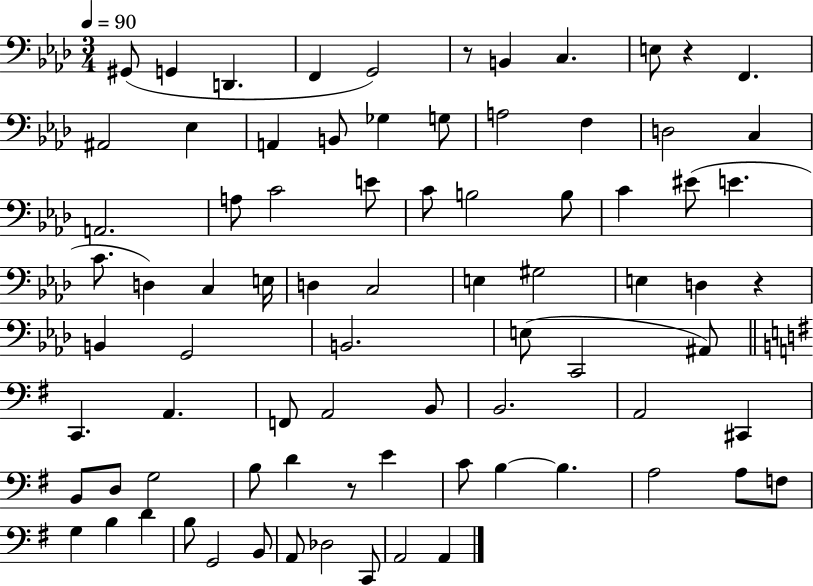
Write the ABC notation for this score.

X:1
T:
M:3/4
L:1/8
Q:1/4=90
K:Ab clef=bass
(^G,, =G,,2 =D,,3 | F,,2 G,,4) | z =B,,2 C,3 | =E, z2 F,,3 |
^A,,4 E,2 | =A,,2 =B,, _G,2 =G, | =A,4 F,2 | =D,4 C,2 |
=A,,6 | =A, C4 =E | C =B,4 =B, | C2 (^E =E3 |
C3/2 =D,2) C,2 =E,/2 | =D,2 C,4 | =E,2 ^G,4 | =E,2 =D,2 z2 |
=B,,2 G,,4 | =B,,6 | (=E, C,,4 ^A,,) ||
K:Em clef=bass
C,,3 A,,3 | =F,, A,,4 B,, | B,,6 | A,,4 ^C,,2 |
B,, D, G,4 | B, D2 z E2 | C B,2- B,3 | A,4 A, =F, |
G,2 B,2 D2 | B, G,,4 B,, | A,, _D,4 C,, | A,,4 A,,2 |]